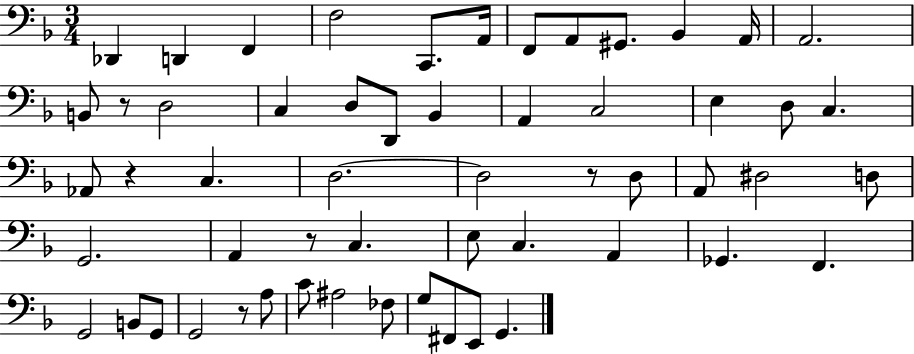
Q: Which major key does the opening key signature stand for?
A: F major